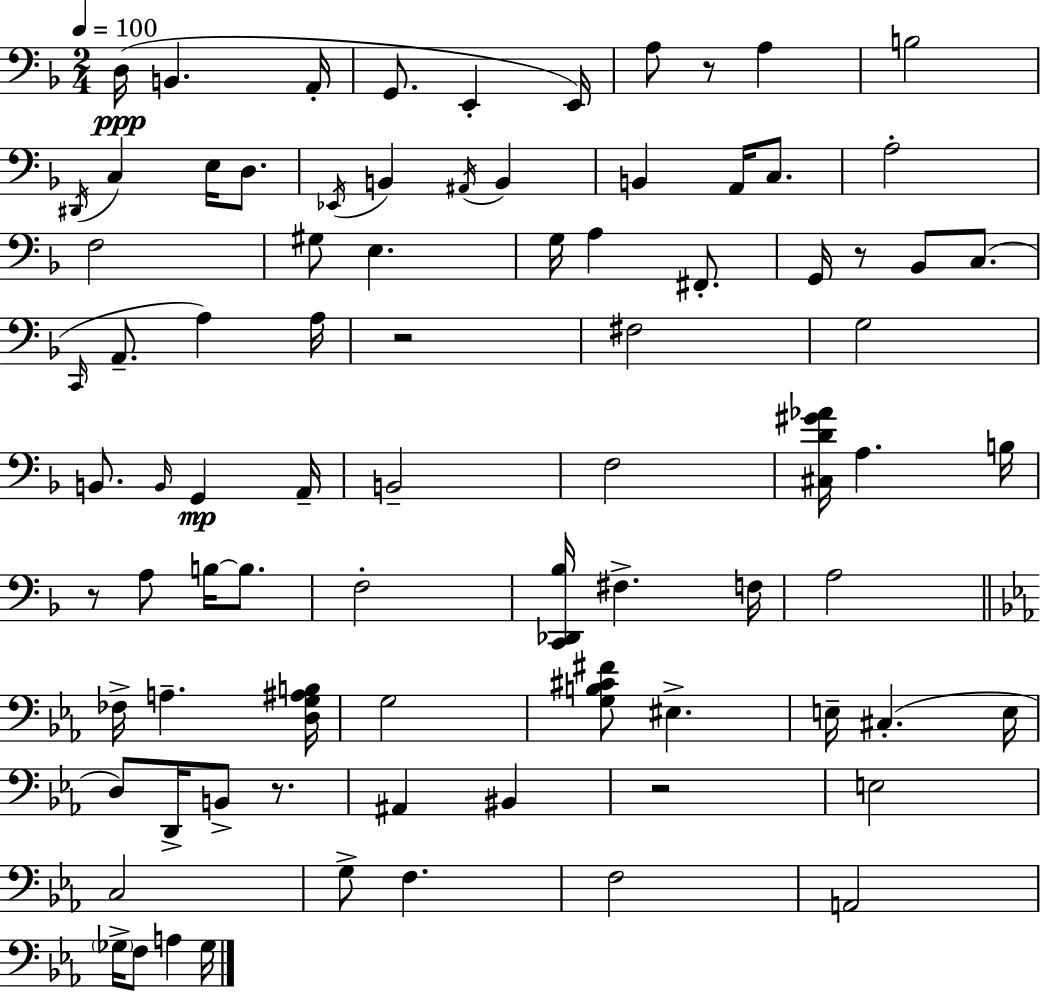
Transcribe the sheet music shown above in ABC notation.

X:1
T:
M:2/4
L:1/8
Q:1/4=100
K:F clef=bass
(!ppp!D,/2 =B,,3 .A,,/2 | G,,3/2 .E,,2 E,,/2) | A, z A,2 | =B,4 |
{/^D,,/2} C,2 E,/2 =D,3/2 | {/_E,,/2} =B,,2 {/^A,,/2} =B,,2 | =B,,2 A,,/2 C,3/2 | .A,4 |
F,4 | ^G, E,3 | G,/2 A,2 .^F,,3/2 | G,,/2 z B,, (C,3/2 |
{C,,/2} !tenuto!A,,3/2 A,2) A,/2 | z4 | ^F,4 | G,4 |
=B,,3/2 {=B,,/2} !mp!G,,2 !tenuto!A,,/2 | !tenuto!=B,,4 | F,4 | [^C,D^G_A]/2 =A,3 =B,/2 |
z A, =B,/2- =B,3/2 | .F,4 | [C,,_D,,B,]/2 !accent!^F,3 =F,/2 | A,4 ||
K:Eb clef=bass
!accent!_F,/2 !tenuto!=A,3 [D,G,^A,=B,]/2 | G,4 | [G,=B,^C^F] !accent!^E,3 | !tenuto!=E,/2 (.^C,3 =E,/2 |
D,) !accent!D,,/2 !accent!=B,, z3/2 | ^A,,2 ^B,,2 | z4 | =E,4 |
C,4 | !accent!G, F,3 | F,4 | =A,,4 |
!accent!_G,/2 F, =A,2 _G,/2 |]